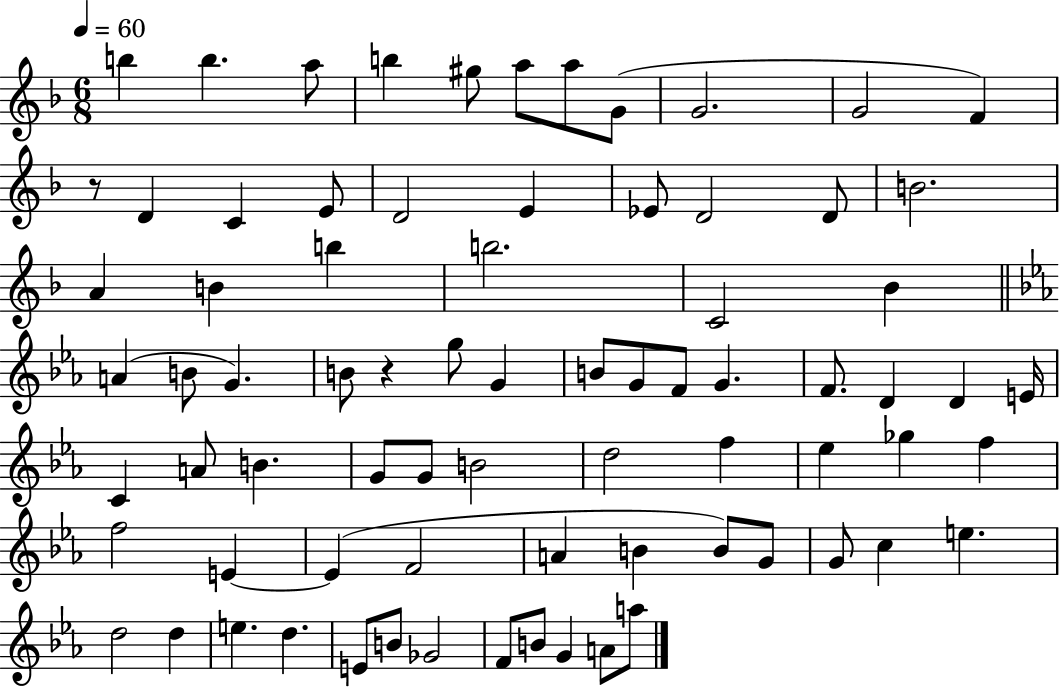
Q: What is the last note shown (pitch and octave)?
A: A5